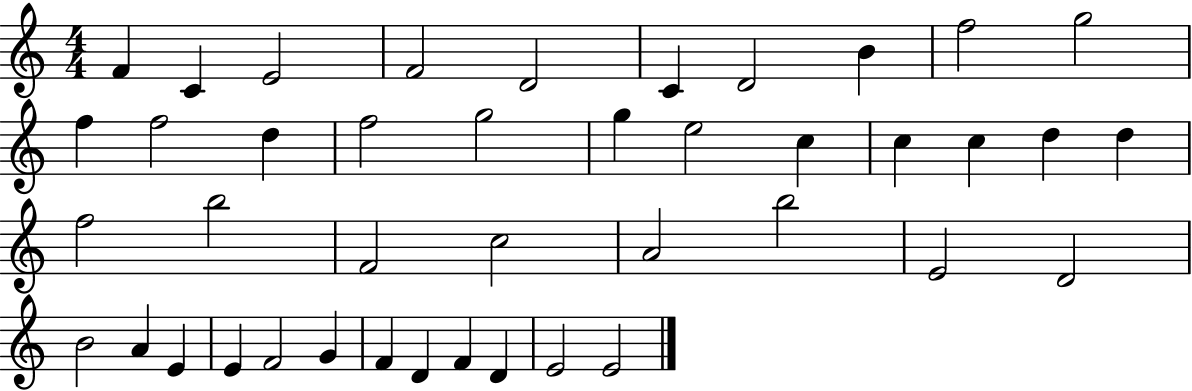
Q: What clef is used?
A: treble